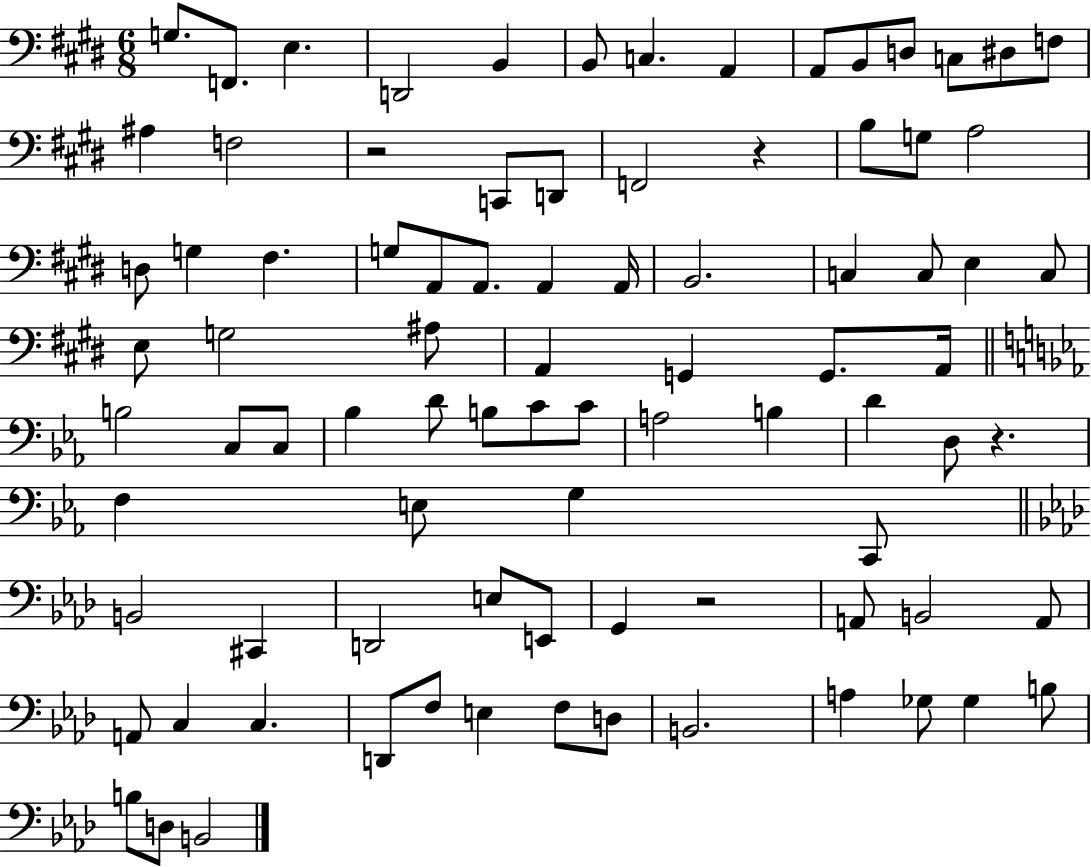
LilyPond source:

{
  \clef bass
  \numericTimeSignature
  \time 6/8
  \key e \major
  g8. f,8. e4. | d,2 b,4 | b,8 c4. a,4 | a,8 b,8 d8 c8 dis8 f8 | \break ais4 f2 | r2 c,8 d,8 | f,2 r4 | b8 g8 a2 | \break d8 g4 fis4. | g8 a,8 a,8. a,4 a,16 | b,2. | c4 c8 e4 c8 | \break e8 g2 ais8 | a,4 g,4 g,8. a,16 | \bar "||" \break \key c \minor b2 c8 c8 | bes4 d'8 b8 c'8 c'8 | a2 b4 | d'4 d8 r4. | \break f4 e8 g4 c,8 | \bar "||" \break \key f \minor b,2 cis,4 | d,2 e8 e,8 | g,4 r2 | a,8 b,2 a,8 | \break a,8 c4 c4. | d,8 f8 e4 f8 d8 | b,2. | a4 ges8 ges4 b8 | \break b8 d8 b,2 | \bar "|."
}